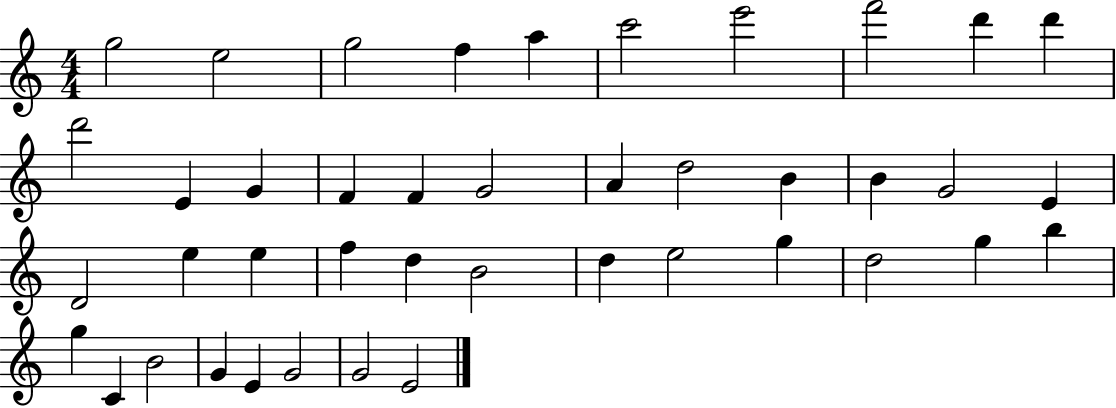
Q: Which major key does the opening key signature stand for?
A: C major